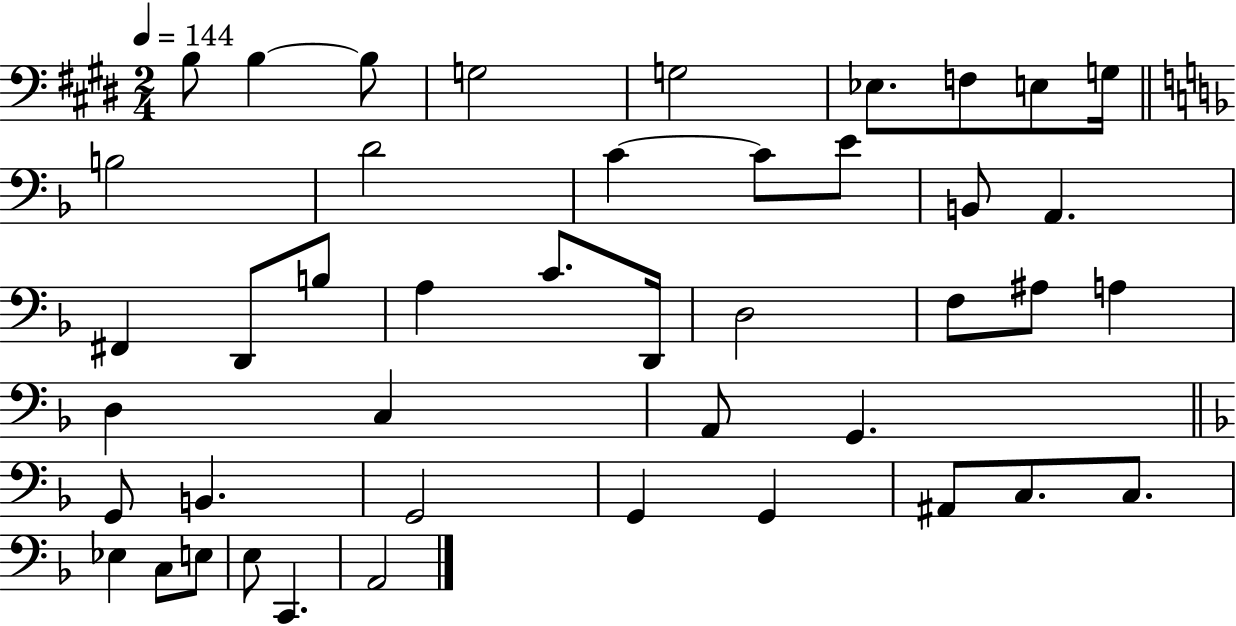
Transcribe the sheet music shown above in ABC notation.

X:1
T:
M:2/4
L:1/8
Q:1/4=144
K:E clef=bass
B, B,2- B, | =G,4 | =G,4 | _E,3/2 =F, =E, =G,/2 ||
K:F clef=bass
=B,4 | D4 | C2- C E | =B,, A,,3 |
^F,,2 D,, =B, | A,2 C3/2 D,,/2 | D,4 | F, ^A, =A,2 |
D,2 C,2 | A,, G,,3 ||
K:Dm clef=bass
G,, =B,,3 | G,,4 | G,,2 G,,2 | ^A,, C,3/2 C,3/2 |
_E,2 C, =E, | E, C,,3 | A,,4 |]